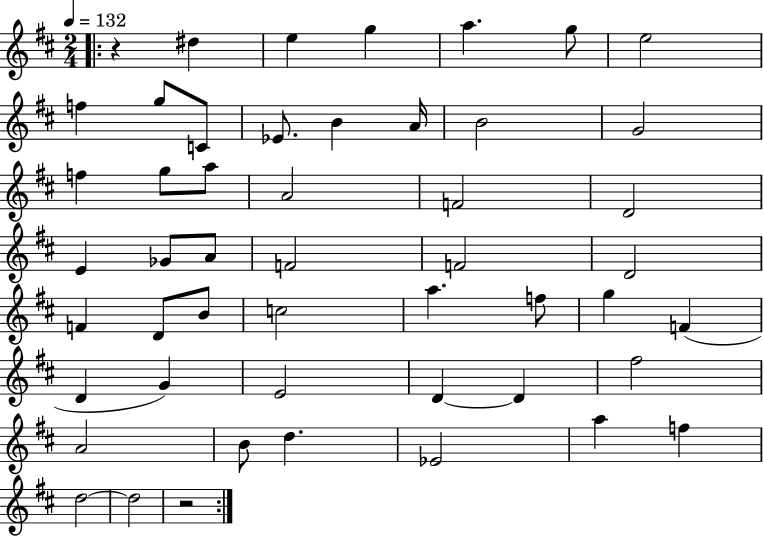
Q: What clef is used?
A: treble